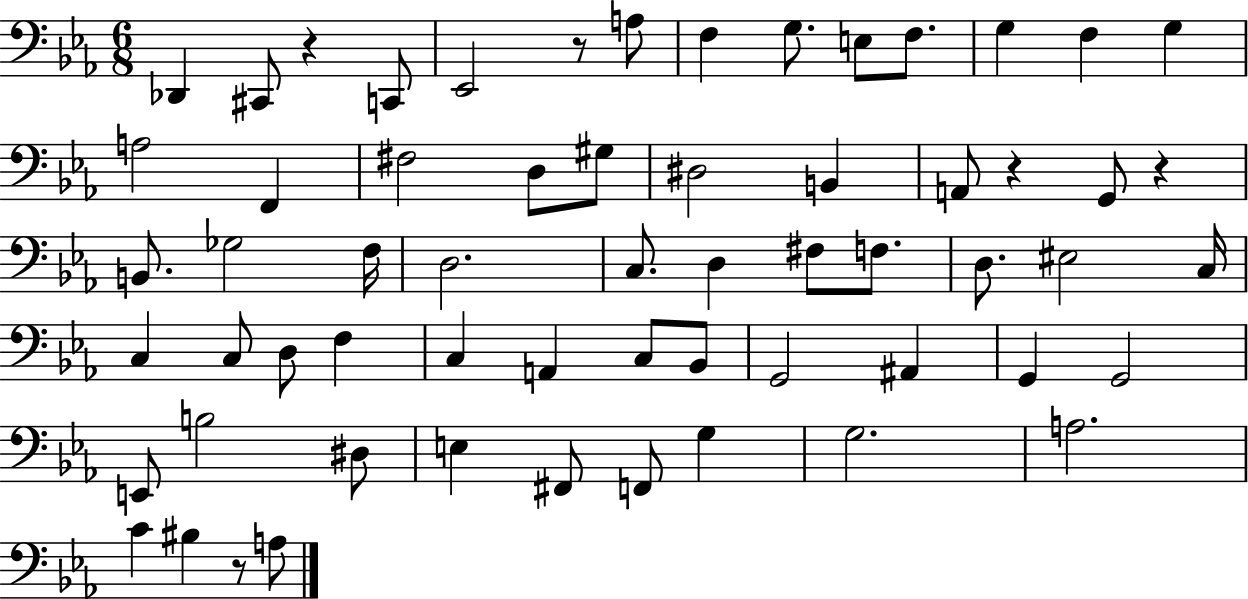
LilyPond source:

{
  \clef bass
  \numericTimeSignature
  \time 6/8
  \key ees \major
  des,4 cis,8 r4 c,8 | ees,2 r8 a8 | f4 g8. e8 f8. | g4 f4 g4 | \break a2 f,4 | fis2 d8 gis8 | dis2 b,4 | a,8 r4 g,8 r4 | \break b,8. ges2 f16 | d2. | c8. d4 fis8 f8. | d8. eis2 c16 | \break c4 c8 d8 f4 | c4 a,4 c8 bes,8 | g,2 ais,4 | g,4 g,2 | \break e,8 b2 dis8 | e4 fis,8 f,8 g4 | g2. | a2. | \break c'4 bis4 r8 a8 | \bar "|."
}